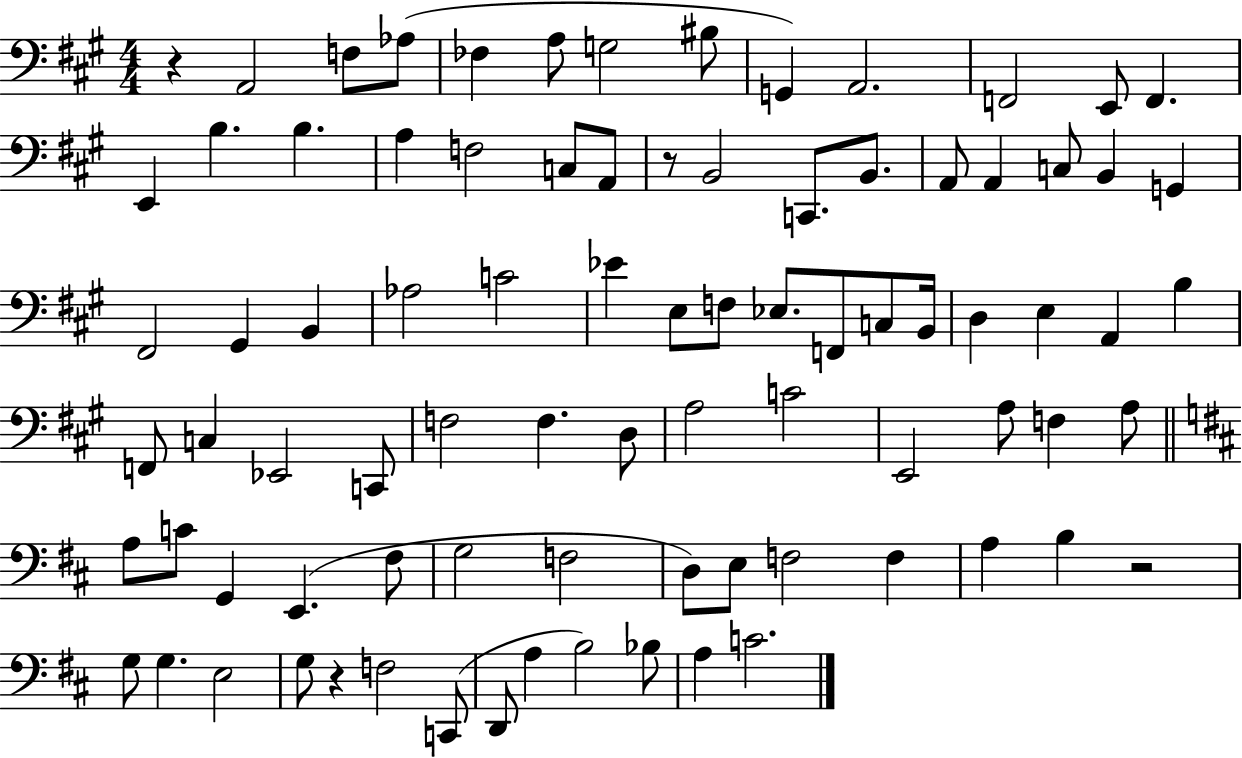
R/q A2/h F3/e Ab3/e Fb3/q A3/e G3/h B#3/e G2/q A2/h. F2/h E2/e F2/q. E2/q B3/q. B3/q. A3/q F3/h C3/e A2/e R/e B2/h C2/e. B2/e. A2/e A2/q C3/e B2/q G2/q F#2/h G#2/q B2/q Ab3/h C4/h Eb4/q E3/e F3/e Eb3/e. F2/e C3/e B2/s D3/q E3/q A2/q B3/q F2/e C3/q Eb2/h C2/e F3/h F3/q. D3/e A3/h C4/h E2/h A3/e F3/q A3/e A3/e C4/e G2/q E2/q. F#3/e G3/h F3/h D3/e E3/e F3/h F3/q A3/q B3/q R/h G3/e G3/q. E3/h G3/e R/q F3/h C2/e D2/e A3/q B3/h Bb3/e A3/q C4/h.